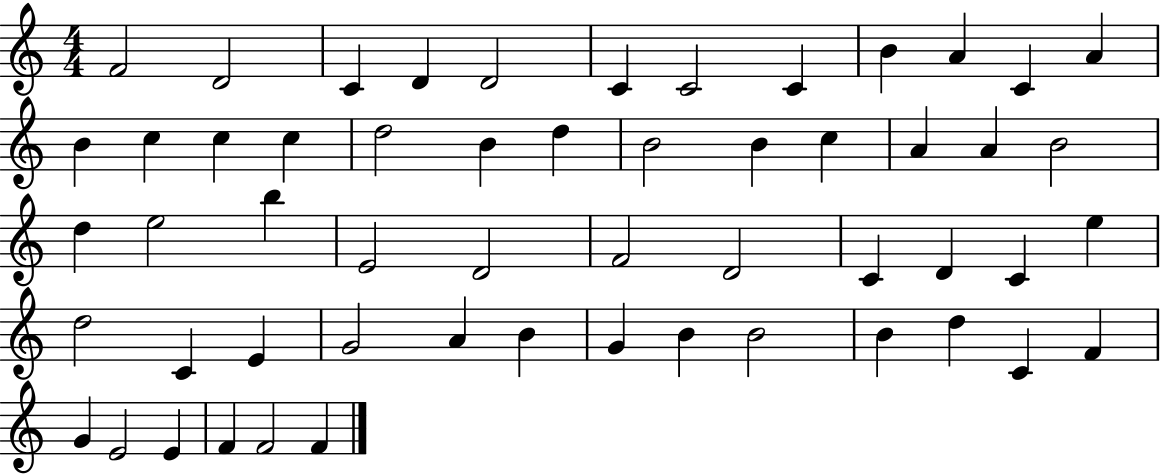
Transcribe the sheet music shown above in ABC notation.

X:1
T:
M:4/4
L:1/8
K:C
F4 D4 | C2 D2 D4 | C2 C4 C2 | B2 A2 C2 A2 |
B2 c2 c2 c2 | d4 B2 d2 | B4 B2 c2 | A2 A2 B4 |
d2 e4 b2 | E4 D4 | F4 D4 | C2 D2 C2 e2 |
d4 C2 E2 | G4 A2 B2 | G2 B2 B4 | B2 d2 C2 F2 |
G2 E4 E2 | F2 F4 F2 |]